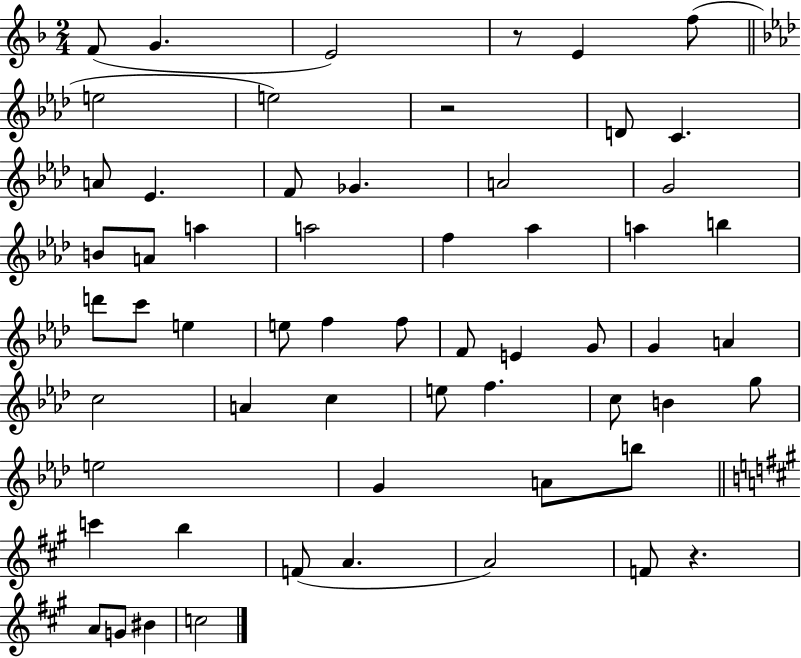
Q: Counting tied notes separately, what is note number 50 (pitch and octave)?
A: A4